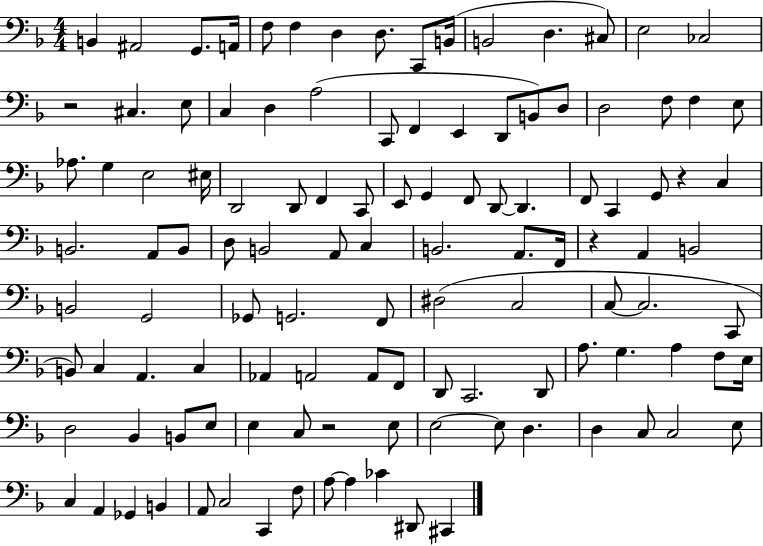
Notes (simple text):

B2/q A#2/h G2/e. A2/s F3/e F3/q D3/q D3/e. C2/e B2/s B2/h D3/q. C#3/e E3/h Cb3/h R/h C#3/q. E3/e C3/q D3/q A3/h C2/e F2/q E2/q D2/e B2/e D3/e D3/h F3/e F3/q E3/e Ab3/e. G3/q E3/h E#3/s D2/h D2/e F2/q C2/e E2/e G2/q F2/e D2/e D2/q. F2/e C2/q G2/e R/q C3/q B2/h. A2/e B2/e D3/e B2/h A2/e C3/q B2/h. A2/e. F2/s R/q A2/q B2/h B2/h G2/h Gb2/e G2/h. F2/e D#3/h C3/h C3/e C3/h. C2/e B2/e C3/q A2/q. C3/q Ab2/q A2/h A2/e F2/e D2/e C2/h. D2/e A3/e. G3/q. A3/q F3/e E3/s D3/h Bb2/q B2/e E3/e E3/q C3/e R/h E3/e E3/h E3/e D3/q. D3/q C3/e C3/h E3/e C3/q A2/q Gb2/q B2/q A2/e C3/h C2/q F3/e A3/e A3/q Cb4/q D#2/e C#2/q